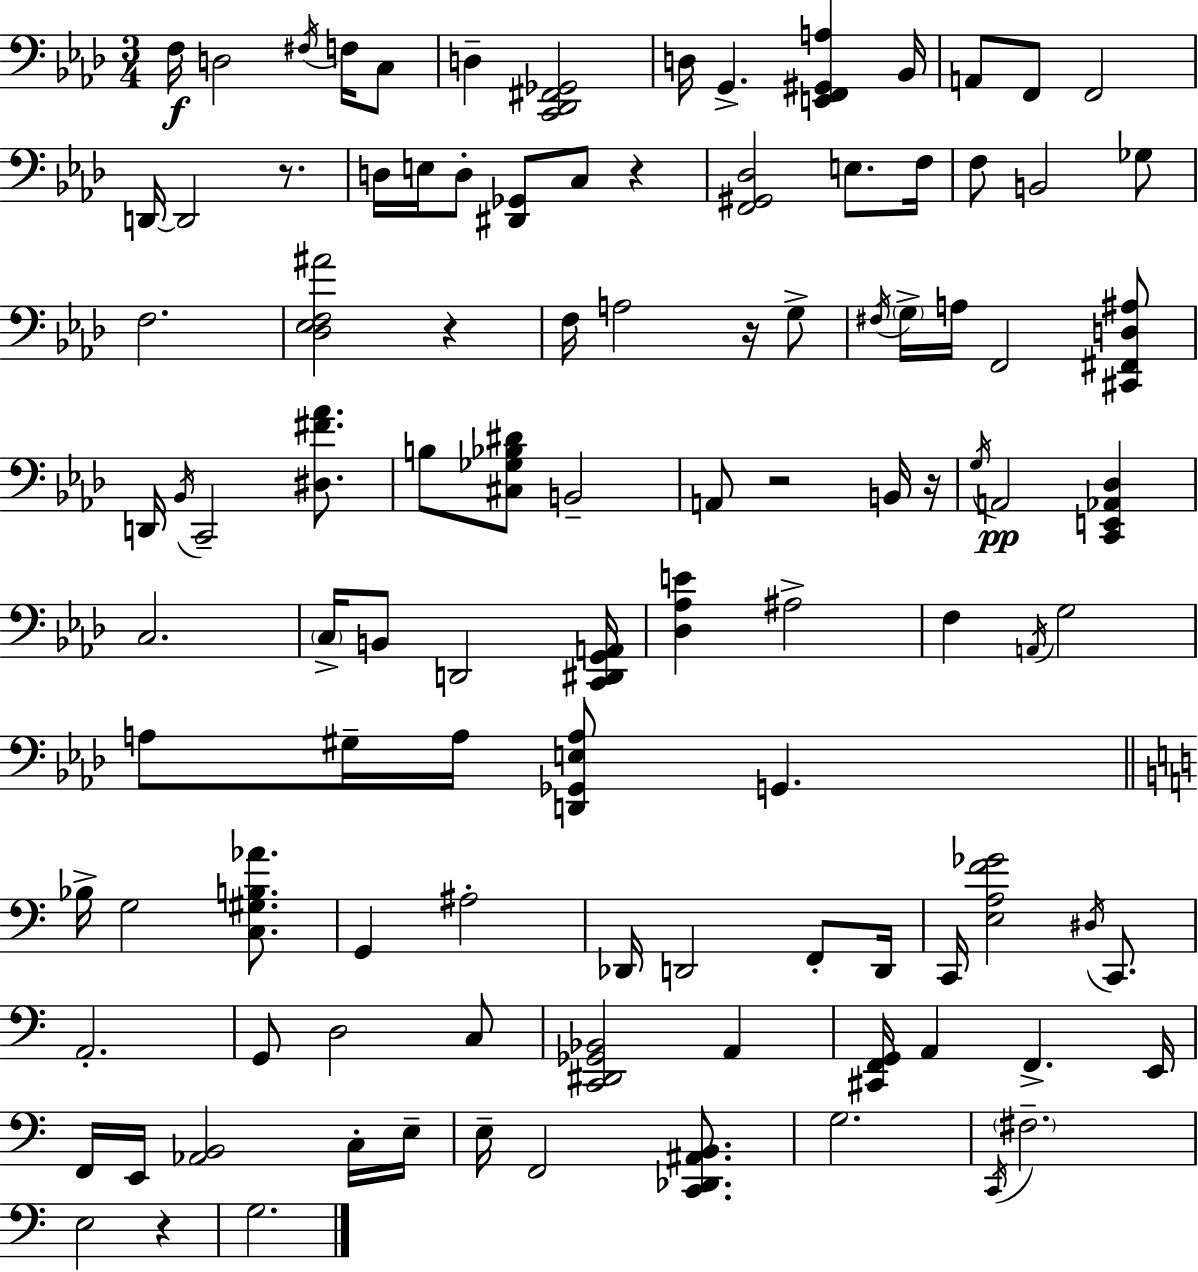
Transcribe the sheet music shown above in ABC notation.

X:1
T:
M:3/4
L:1/8
K:Fm clef=bass
!f!F,/2 =D,4 {/^F,/2} =F,/2 C, | !tenuto!=D,2 [C,,_D,,^F,,_G,,]4 | =D,/2 !accent!G,,3 [=E,,F,,^G,,=A,]2 B,,/2 | =A,, F,, F,,4 |
=D,,/2- =D,,4 z3/2 | =D,/2 =E,/2 .=D, [^D,,_G,,] C, z2 | [F,,^G,,D,]4 =E,3/2 F,/2 | F, =B,,4 _G, |
F,6 | [D,E,F,^A]4 z2 | F,/2 =A,4 z/2 !accent!G, | {/^F,/2} !accent!G,/2 =A,/2 =F,,4 [^C,,^F,,=D,^A,] |
=D,,/2 {/B,,/2} !tenuto!C,,4 [^D,^FA]3/2 | =B, [^C,_G,_B,^D] !tenuto!=B,,4 | =A,, z4 =B,,/2 z/2 | {/G,/2} !pp!=A,,4 [C,,=E,,_A,,D,]2 |
C,6 | !accent!C,/2 =B,, =D,,4 [C,,^D,,G,,=A,,]/2 | [D,A,=E]2 !accent!^A,4 | F,2 {/=A,,/2} G,4 |
=A, !tenuto!^G,/2 =A,/2 [=D,,_G,,=E,=A,] =G,,3 ||
K:Am clef=bass
!accent!_B,/2 G,4 [C,^G,=B,_A]3/2 | G,,2 .^A,4 | _D,,/2 =D,,4 .F,, =D,,/2 | C,,/2 [E,A,F_G]4 {/^D,/2} C,,3/2 |
.A,,6 | G,, D,4 C, | [C,,^D,,_G,,_B,,]4 A,,2 | [^C,,F,,G,,]/2 A,,2 !accent!F,,3 E,,/2 |
F,,/2 E,,/2 [_A,,B,,]4 .C,/2 !tenuto!E,/2 | !tenuto!E,/2 F,,4 [C,,_D,,^A,,B,,]3/2 | G,6 | {/C,,/2} !tenuto!^F,6 |
E,4 z2 | G,6 |]